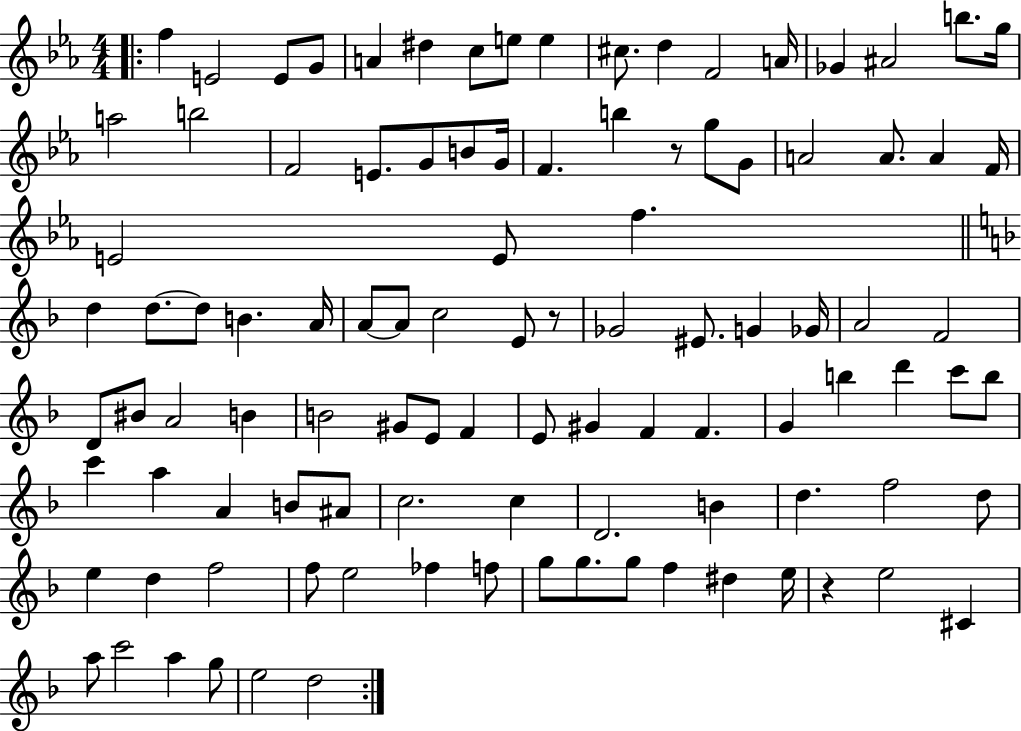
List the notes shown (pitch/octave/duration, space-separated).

F5/q E4/h E4/e G4/e A4/q D#5/q C5/e E5/e E5/q C#5/e. D5/q F4/h A4/s Gb4/q A#4/h B5/e. G5/s A5/h B5/h F4/h E4/e. G4/e B4/e G4/s F4/q. B5/q R/e G5/e G4/e A4/h A4/e. A4/q F4/s E4/h E4/e F5/q. D5/q D5/e. D5/e B4/q. A4/s A4/e A4/e C5/h E4/e R/e Gb4/h E#4/e. G4/q Gb4/s A4/h F4/h D4/e B#4/e A4/h B4/q B4/h G#4/e E4/e F4/q E4/e G#4/q F4/q F4/q. G4/q B5/q D6/q C6/e B5/e C6/q A5/q A4/q B4/e A#4/e C5/h. C5/q D4/h. B4/q D5/q. F5/h D5/e E5/q D5/q F5/h F5/e E5/h Fb5/q F5/e G5/e G5/e. G5/e F5/q D#5/q E5/s R/q E5/h C#4/q A5/e C6/h A5/q G5/e E5/h D5/h